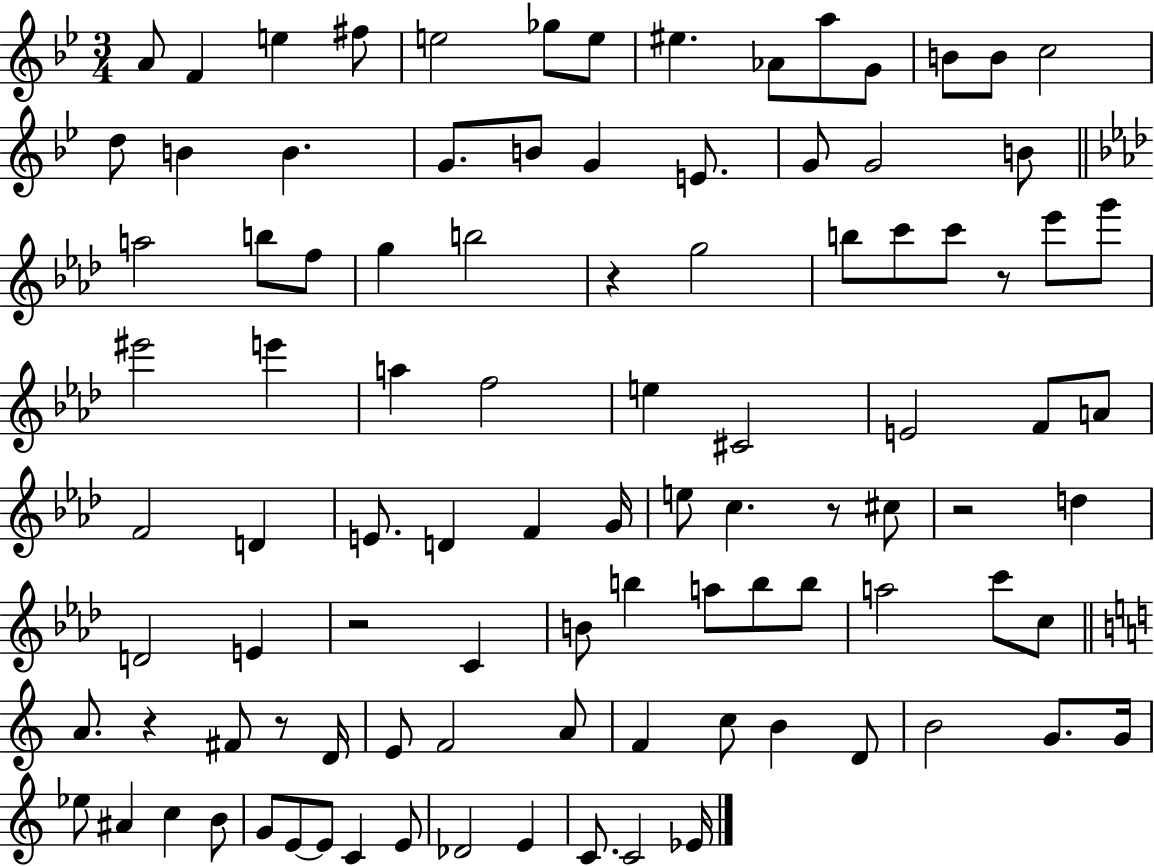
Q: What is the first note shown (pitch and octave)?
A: A4